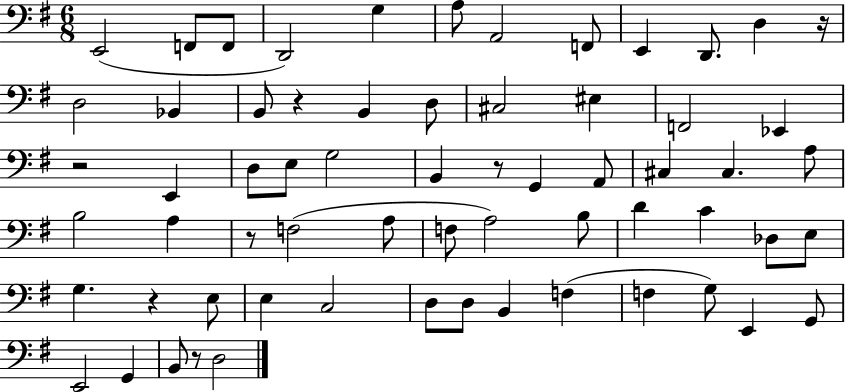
X:1
T:
M:6/8
L:1/8
K:G clef=bass
(E,,4 =F,, =F,, | D,,4) G,2 | A, A,,4 =F,, | E,,2 D,,3/2 D,2 z/2 |
D,4 _B,,2 | B,, z2 B,,2 D, | ^C,4 ^E,2 | =F,,4 _E,,2 |
z4 E,,2 | D, E, G,4 | B,,2 z G,,2 A,, | ^C,2 ^C,3 A, |
B,4 A,2 | z (=F,4 A, | =F, A,4) B, | D2 C2 _D, E, |
G,3 z2 E, | E,2 C,4 | D, D, B,,2 (=F,2 | =F,2 G,) E,,2 G,, |
E,,4 G,,2 | B,, z D,4 |]